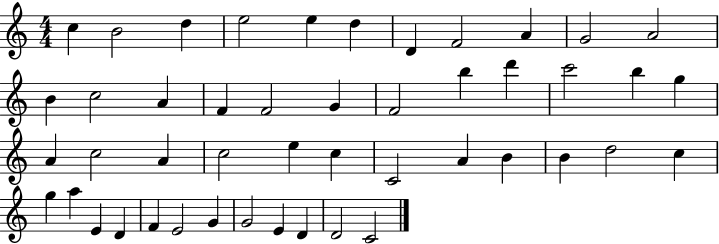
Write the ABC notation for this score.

X:1
T:
M:4/4
L:1/8
K:C
c2 B4 d2 | e4 e2 d2 | D2 F4 A2 | G4 A4 |
B2 c4 A2 | F2 F4 G2 | F4 b2 d'2 | c'4 b2 g2 |
A2 c4 A2 | c4 e2 c2 | C4 A2 B2 | B2 d4 c2 |
g2 a2 E2 D2 | F2 E4 G2 | G4 E2 D2 | D4 C4 |]